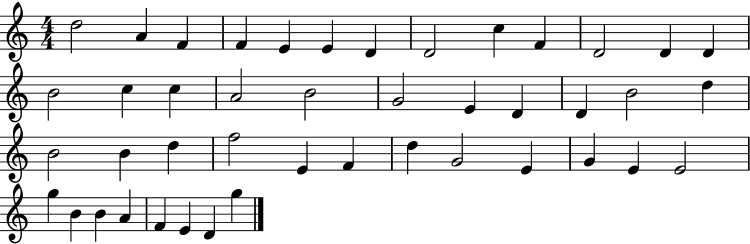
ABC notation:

X:1
T:
M:4/4
L:1/8
K:C
d4 A2 F2 | F2 E2 E2 D2 | D4 c2 F2 | D4 D2 D2 |
B4 c2 c2 | A4 B4 | G4 E2 D2 | D2 B4 d2 |
B4 B2 d2 | f4 E2 F2 | d2 G4 E2 | G2 E2 E4 |
g2 B2 B2 A2 | F2 E2 D2 g2 |]